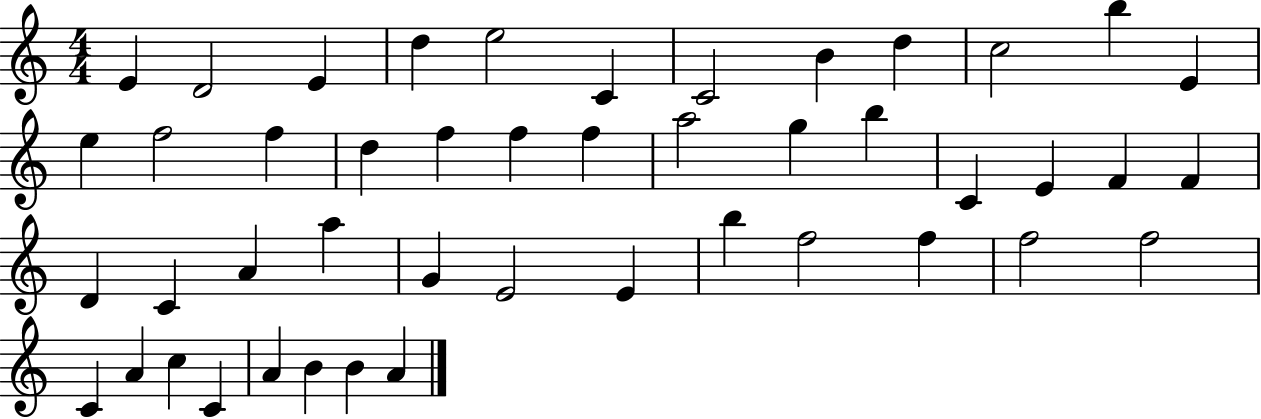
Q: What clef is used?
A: treble